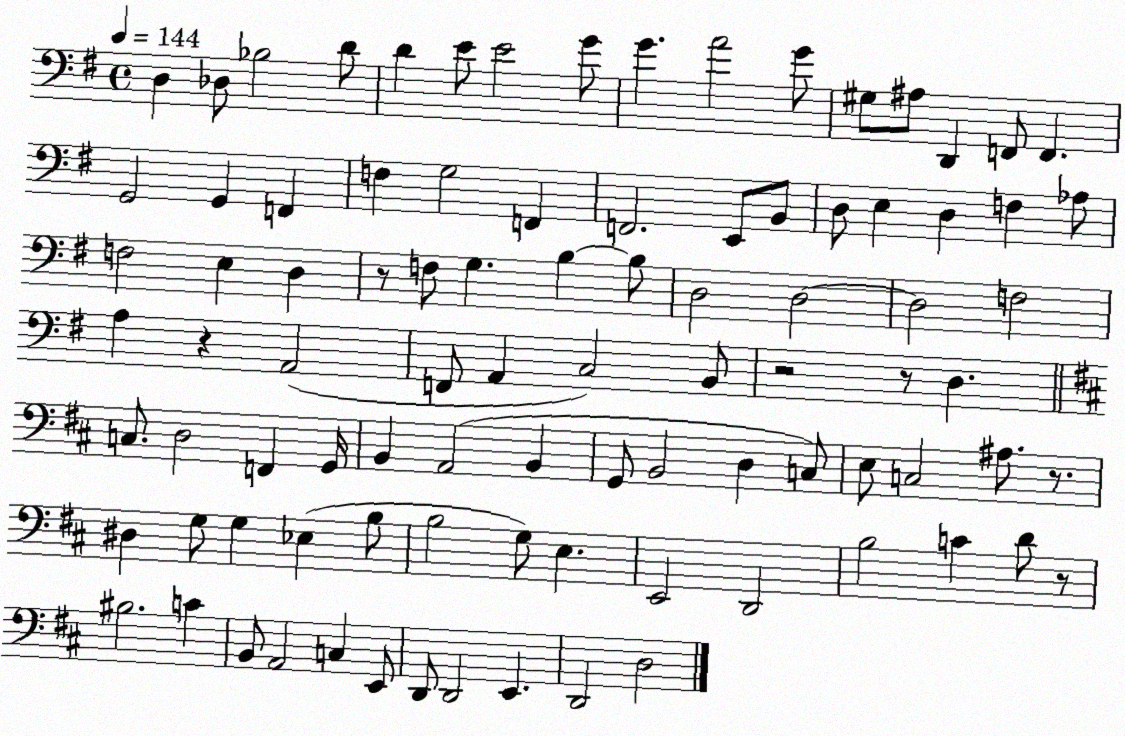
X:1
T:
M:C
L:1/8
Q:1/4=144
K:G clef=bass
D,2 _D, _B,4 =D | D2 E E4 G | G3 A4 G | ^G, ^A, D,,2 =F,, =F,,3 |
G,,4 G,,2 =F,,2 | =F,2 G,4 =F,,2 | =F,,6 E,, B,, | D, E,2 D,2 =F,2 _A, |
=F,4 E,2 D,2 | z =F, G,3 B,2- B, | D,4 D,4- | D,4 =F,4 |
A,2 z2 (A,,4 | =F,, A,,2 C,4) B,, | z4 z D,3 ||
K:Bm clef=bass
=C,3/2 D,4 =F,,2 G,,/2 | B,,2 (A,,4 B,,2 | G,, B,,4 D,2 =C,) | E, =C,4 ^A,3/2 z3/2 |
^D,2 G, G,2 (_E,2 B, | B,4 G,) E,3 | E,,4 D,,4 | B,4 =C2 D z |
^B,6 =C2 | B,, A,,4 =C,2 E,, | D,, D,,4 E,,3 | D,,4 D,4 |]